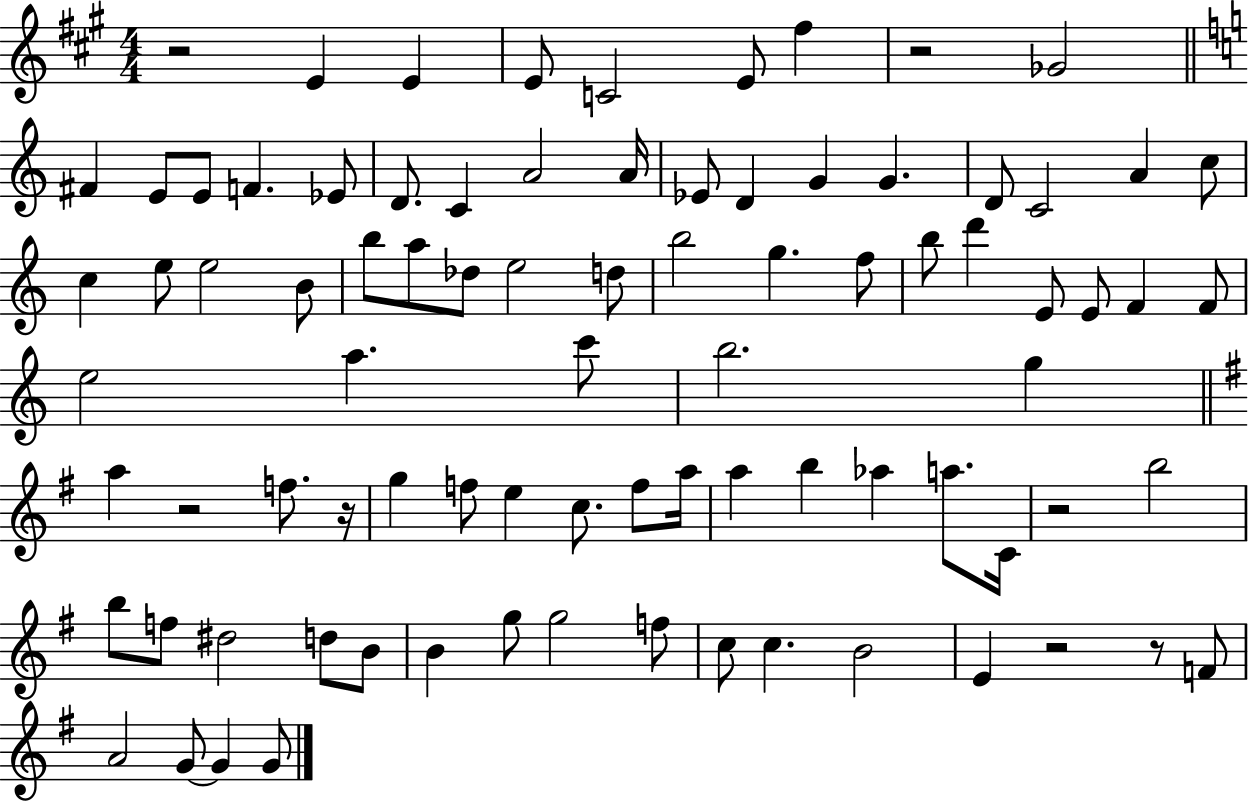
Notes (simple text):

R/h E4/q E4/q E4/e C4/h E4/e F#5/q R/h Gb4/h F#4/q E4/e E4/e F4/q. Eb4/e D4/e. C4/q A4/h A4/s Eb4/e D4/q G4/q G4/q. D4/e C4/h A4/q C5/e C5/q E5/e E5/h B4/e B5/e A5/e Db5/e E5/h D5/e B5/h G5/q. F5/e B5/e D6/q E4/e E4/e F4/q F4/e E5/h A5/q. C6/e B5/h. G5/q A5/q R/h F5/e. R/s G5/q F5/e E5/q C5/e. F5/e A5/s A5/q B5/q Ab5/q A5/e. C4/s R/h B5/h B5/e F5/e D#5/h D5/e B4/e B4/q G5/e G5/h F5/e C5/e C5/q. B4/h E4/q R/h R/e F4/e A4/h G4/e G4/q G4/e